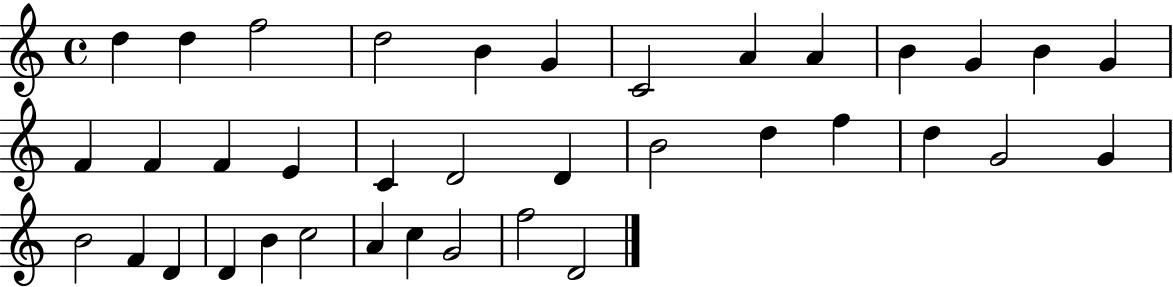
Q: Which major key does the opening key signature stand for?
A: C major